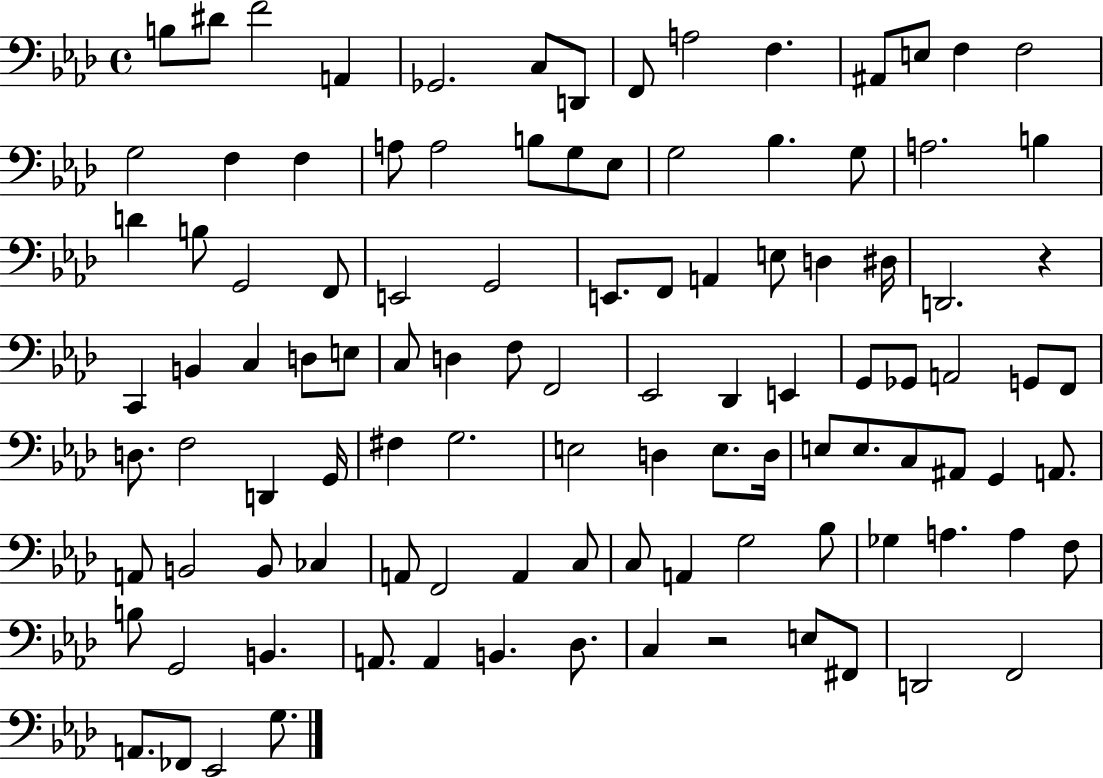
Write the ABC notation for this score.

X:1
T:
M:C
L:1/8
K:Ab clef=bass
=B, ^D F4 =A,,2 | _G,,6 C, =D,, | F,, =A,4 F,3 | ^A,, =E, F,2 F,4 |
G,4 F,2 F,2 | =A, =A,4 =B, G, E, | G,4 B,3 G, | =A,6 =B,2 |
=D2 =B, G,,4 F,, | =E,,4 G,,4 | =E,,3/2 F,, =A,,2 =E, =D,2 ^D,/2 | =D,,6 z2 |
C,,2 =B,,2 C,2 =D, =E, | C, =D,2 F, F,,4 | E,,4 D,,2 =E,,2 | G,, _G,, =A,,4 =G,, F,, |
=D,3/2 F,4 =D,,2 G,,/2 | ^F,2 G,6 | =E,4 =D,2 =E,3/2 =D,/2 | =E, =E,3/2 C, ^A,, G,,2 =A,,3/2 |
=A,, =B,,4 =B,, _C,2 | =A,, F,,4 =A,,2 C, | C, =A,,2 G,4 B, | _G,2 =A,3 =A,2 F, |
=B, G,,4 =B,,3 | =A,,3/2 =A,,2 =B,,3 D,3/2 | C,2 z4 =E, ^F,, | =D,,4 F,,4 |
=A,,3/2 _F,, E,,4 G,3/2 |]